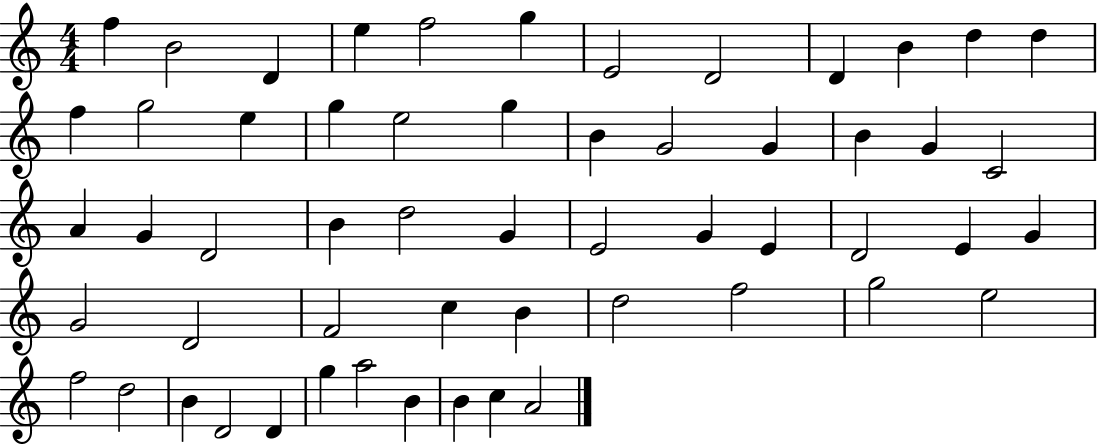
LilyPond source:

{
  \clef treble
  \numericTimeSignature
  \time 4/4
  \key c \major
  f''4 b'2 d'4 | e''4 f''2 g''4 | e'2 d'2 | d'4 b'4 d''4 d''4 | \break f''4 g''2 e''4 | g''4 e''2 g''4 | b'4 g'2 g'4 | b'4 g'4 c'2 | \break a'4 g'4 d'2 | b'4 d''2 g'4 | e'2 g'4 e'4 | d'2 e'4 g'4 | \break g'2 d'2 | f'2 c''4 b'4 | d''2 f''2 | g''2 e''2 | \break f''2 d''2 | b'4 d'2 d'4 | g''4 a''2 b'4 | b'4 c''4 a'2 | \break \bar "|."
}